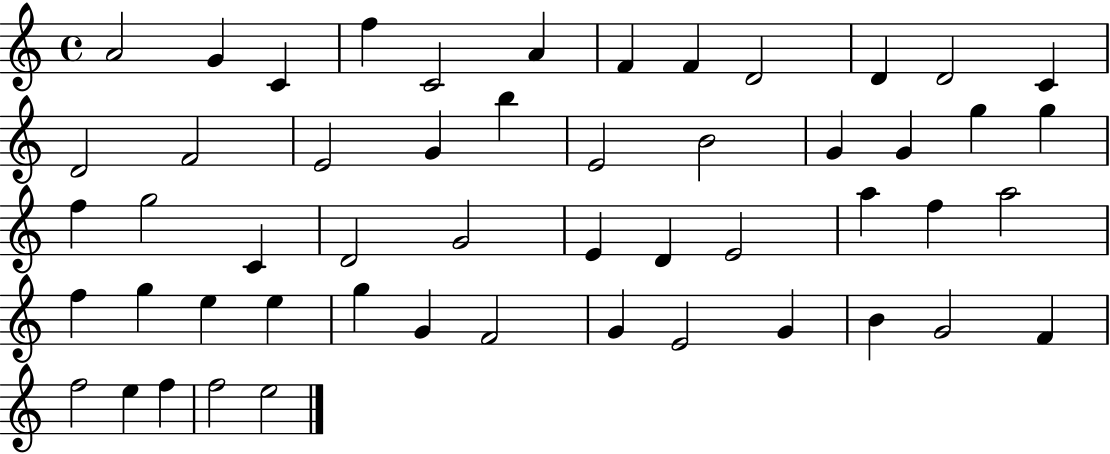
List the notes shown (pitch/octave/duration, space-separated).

A4/h G4/q C4/q F5/q C4/h A4/q F4/q F4/q D4/h D4/q D4/h C4/q D4/h F4/h E4/h G4/q B5/q E4/h B4/h G4/q G4/q G5/q G5/q F5/q G5/h C4/q D4/h G4/h E4/q D4/q E4/h A5/q F5/q A5/h F5/q G5/q E5/q E5/q G5/q G4/q F4/h G4/q E4/h G4/q B4/q G4/h F4/q F5/h E5/q F5/q F5/h E5/h